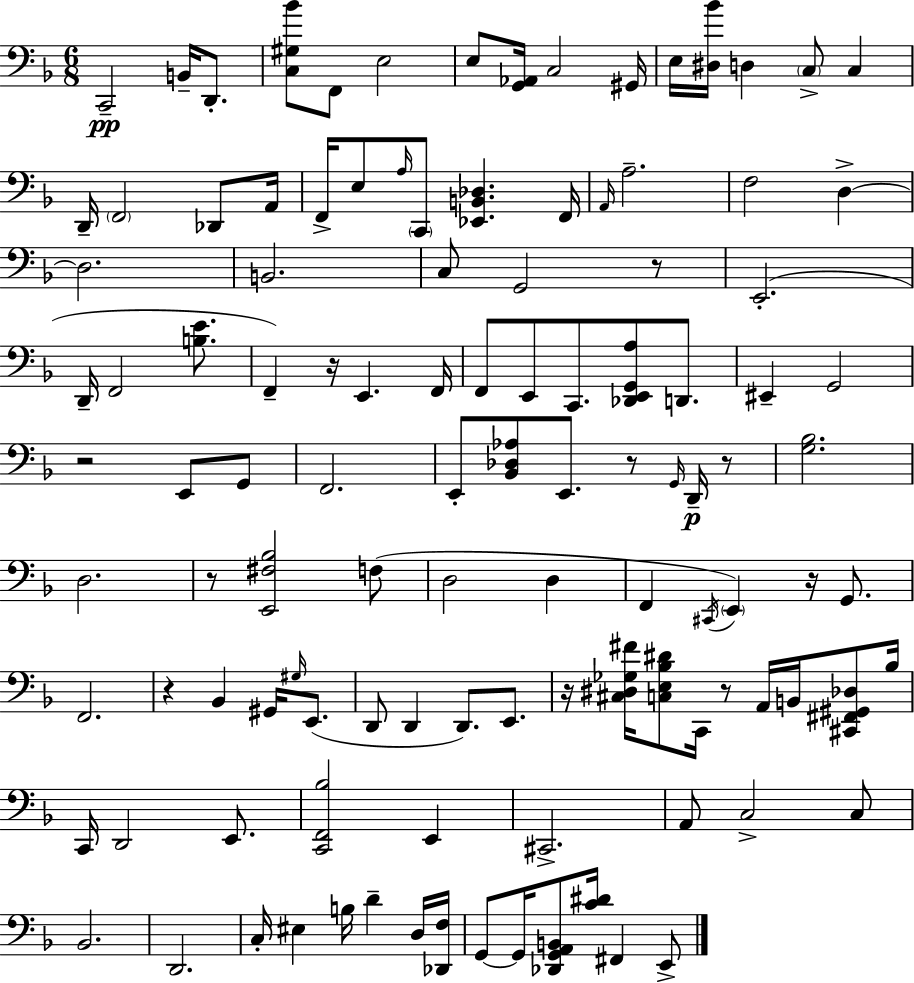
{
  \clef bass
  \numericTimeSignature
  \time 6/8
  \key f \major
  c,2--\pp b,16-- d,8.-. | <c gis bes'>8 f,8 e2 | e8 <g, aes,>16 c2 gis,16 | e16 <dis bes'>16 d4 \parenthesize c8-> c4 | \break d,16-- \parenthesize f,2 des,8 a,16 | f,16-> e8 \grace { a16 } \parenthesize c,8 <ees, b, des>4. f,16 | \grace { a,16 } a2.-- | f2 d4->~ | \break d2. | b,2. | c8 g,2 r8 | e,2.-.( | \break d,16-- f,2 <b e'>8. | f,4--) r16 e,4. f,16 | f,8 e,8 c,8. <des, e, g, a>8 d,8. | eis,4-- g,2 | \break r2 e,8 g,8 | f,2. | e,8-. <bes, des aes>8 e,8. r8 \grace { g,16 }\p d,16-- r8 | <g bes>2. | \break d2. | r8 <e, fis bes>2 f8( | d2 d4 | f,4 \acciaccatura { cis,16 } \parenthesize e,4) r16 g,8. | \break f,2. | r4 bes,4 gis,16 \grace { gis16 }( e,8. | d,8 d,4 d,8.) e,8. | r16 <cis dis ges fis'>16 <c e bes dis'>8 c,16 r8 a,16 b,16 <cis, fis, gis, des>8 bes16 | \break c,16 d,2 e,8. | <c, f, bes>2 e,4 | cis,2.-> | a,8 c2-> c8 | \break bes,2. | d,2. | c16-. eis4 b16 d'4-- d16 <des, f>16 | g,8~ g,16 <des, g, a, b,>8 <c' dis'>16 fis,4 e,8-> | \break \bar "|."
}